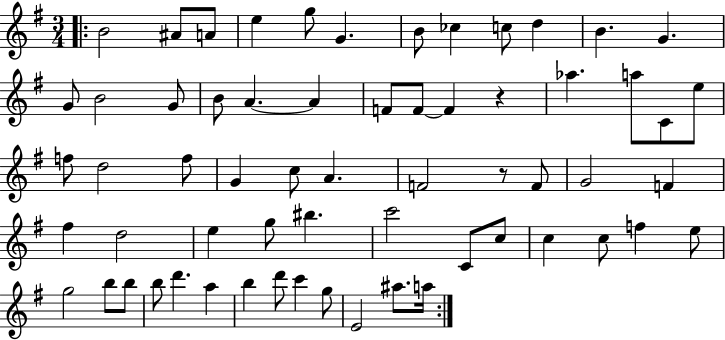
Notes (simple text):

B4/h A#4/e A4/e E5/q G5/e G4/q. B4/e Cb5/q C5/e D5/q B4/q. G4/q. G4/e B4/h G4/e B4/e A4/q. A4/q F4/e F4/e F4/q R/q Ab5/q. A5/e C4/e E5/e F5/e D5/h F5/e G4/q C5/e A4/q. F4/h R/e F4/e G4/h F4/q F#5/q D5/h E5/q G5/e B#5/q. C6/h C4/e C5/e C5/q C5/e F5/q E5/e G5/h B5/e B5/e B5/e D6/q. A5/q B5/q D6/e C6/q G5/e E4/h A#5/e. A5/s